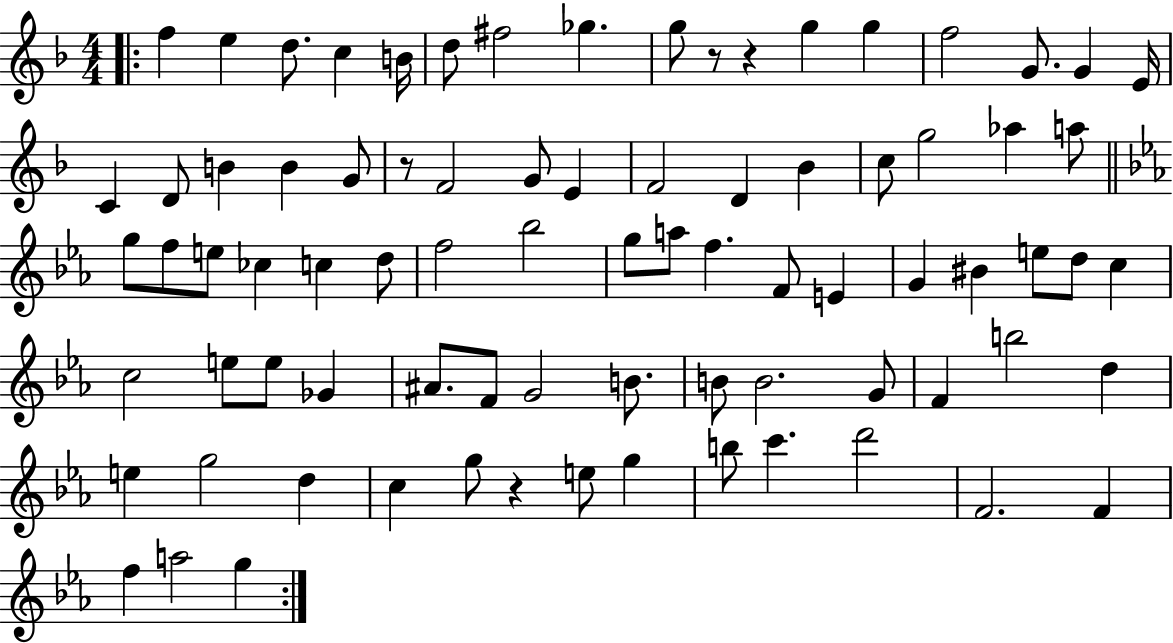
X:1
T:
M:4/4
L:1/8
K:F
|: f2 e2 d3/2 c2 =B/2 | d ^f4 _g3 | g z z2 g2 g2 | f4 G3/2 G2 E/2 |
C2 D =B2 =B2 G | z F4 G E2 | F4 D2 B2 | c g4 _a2 =a ||
K:Eb
g f =e _c2 =c2 d | f4 b4 | g =a f3 F =E2 | G2 ^B2 =e d c2 |
c4 =e =e _G2 | ^A3/2 F G4 =B3/2 | =B =B6 G | F2 =b4 d2 |
=e2 g4 d2 | c2 g z2 =e g2 | =b c'3 d'4 | F6 F2 |
f2 =a4 g2 :|